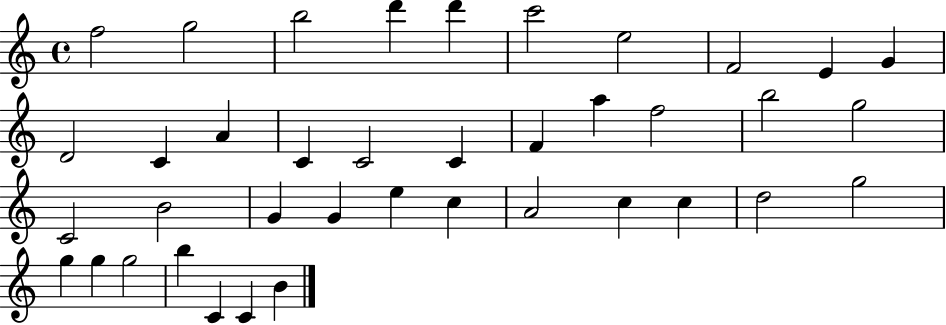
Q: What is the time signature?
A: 4/4